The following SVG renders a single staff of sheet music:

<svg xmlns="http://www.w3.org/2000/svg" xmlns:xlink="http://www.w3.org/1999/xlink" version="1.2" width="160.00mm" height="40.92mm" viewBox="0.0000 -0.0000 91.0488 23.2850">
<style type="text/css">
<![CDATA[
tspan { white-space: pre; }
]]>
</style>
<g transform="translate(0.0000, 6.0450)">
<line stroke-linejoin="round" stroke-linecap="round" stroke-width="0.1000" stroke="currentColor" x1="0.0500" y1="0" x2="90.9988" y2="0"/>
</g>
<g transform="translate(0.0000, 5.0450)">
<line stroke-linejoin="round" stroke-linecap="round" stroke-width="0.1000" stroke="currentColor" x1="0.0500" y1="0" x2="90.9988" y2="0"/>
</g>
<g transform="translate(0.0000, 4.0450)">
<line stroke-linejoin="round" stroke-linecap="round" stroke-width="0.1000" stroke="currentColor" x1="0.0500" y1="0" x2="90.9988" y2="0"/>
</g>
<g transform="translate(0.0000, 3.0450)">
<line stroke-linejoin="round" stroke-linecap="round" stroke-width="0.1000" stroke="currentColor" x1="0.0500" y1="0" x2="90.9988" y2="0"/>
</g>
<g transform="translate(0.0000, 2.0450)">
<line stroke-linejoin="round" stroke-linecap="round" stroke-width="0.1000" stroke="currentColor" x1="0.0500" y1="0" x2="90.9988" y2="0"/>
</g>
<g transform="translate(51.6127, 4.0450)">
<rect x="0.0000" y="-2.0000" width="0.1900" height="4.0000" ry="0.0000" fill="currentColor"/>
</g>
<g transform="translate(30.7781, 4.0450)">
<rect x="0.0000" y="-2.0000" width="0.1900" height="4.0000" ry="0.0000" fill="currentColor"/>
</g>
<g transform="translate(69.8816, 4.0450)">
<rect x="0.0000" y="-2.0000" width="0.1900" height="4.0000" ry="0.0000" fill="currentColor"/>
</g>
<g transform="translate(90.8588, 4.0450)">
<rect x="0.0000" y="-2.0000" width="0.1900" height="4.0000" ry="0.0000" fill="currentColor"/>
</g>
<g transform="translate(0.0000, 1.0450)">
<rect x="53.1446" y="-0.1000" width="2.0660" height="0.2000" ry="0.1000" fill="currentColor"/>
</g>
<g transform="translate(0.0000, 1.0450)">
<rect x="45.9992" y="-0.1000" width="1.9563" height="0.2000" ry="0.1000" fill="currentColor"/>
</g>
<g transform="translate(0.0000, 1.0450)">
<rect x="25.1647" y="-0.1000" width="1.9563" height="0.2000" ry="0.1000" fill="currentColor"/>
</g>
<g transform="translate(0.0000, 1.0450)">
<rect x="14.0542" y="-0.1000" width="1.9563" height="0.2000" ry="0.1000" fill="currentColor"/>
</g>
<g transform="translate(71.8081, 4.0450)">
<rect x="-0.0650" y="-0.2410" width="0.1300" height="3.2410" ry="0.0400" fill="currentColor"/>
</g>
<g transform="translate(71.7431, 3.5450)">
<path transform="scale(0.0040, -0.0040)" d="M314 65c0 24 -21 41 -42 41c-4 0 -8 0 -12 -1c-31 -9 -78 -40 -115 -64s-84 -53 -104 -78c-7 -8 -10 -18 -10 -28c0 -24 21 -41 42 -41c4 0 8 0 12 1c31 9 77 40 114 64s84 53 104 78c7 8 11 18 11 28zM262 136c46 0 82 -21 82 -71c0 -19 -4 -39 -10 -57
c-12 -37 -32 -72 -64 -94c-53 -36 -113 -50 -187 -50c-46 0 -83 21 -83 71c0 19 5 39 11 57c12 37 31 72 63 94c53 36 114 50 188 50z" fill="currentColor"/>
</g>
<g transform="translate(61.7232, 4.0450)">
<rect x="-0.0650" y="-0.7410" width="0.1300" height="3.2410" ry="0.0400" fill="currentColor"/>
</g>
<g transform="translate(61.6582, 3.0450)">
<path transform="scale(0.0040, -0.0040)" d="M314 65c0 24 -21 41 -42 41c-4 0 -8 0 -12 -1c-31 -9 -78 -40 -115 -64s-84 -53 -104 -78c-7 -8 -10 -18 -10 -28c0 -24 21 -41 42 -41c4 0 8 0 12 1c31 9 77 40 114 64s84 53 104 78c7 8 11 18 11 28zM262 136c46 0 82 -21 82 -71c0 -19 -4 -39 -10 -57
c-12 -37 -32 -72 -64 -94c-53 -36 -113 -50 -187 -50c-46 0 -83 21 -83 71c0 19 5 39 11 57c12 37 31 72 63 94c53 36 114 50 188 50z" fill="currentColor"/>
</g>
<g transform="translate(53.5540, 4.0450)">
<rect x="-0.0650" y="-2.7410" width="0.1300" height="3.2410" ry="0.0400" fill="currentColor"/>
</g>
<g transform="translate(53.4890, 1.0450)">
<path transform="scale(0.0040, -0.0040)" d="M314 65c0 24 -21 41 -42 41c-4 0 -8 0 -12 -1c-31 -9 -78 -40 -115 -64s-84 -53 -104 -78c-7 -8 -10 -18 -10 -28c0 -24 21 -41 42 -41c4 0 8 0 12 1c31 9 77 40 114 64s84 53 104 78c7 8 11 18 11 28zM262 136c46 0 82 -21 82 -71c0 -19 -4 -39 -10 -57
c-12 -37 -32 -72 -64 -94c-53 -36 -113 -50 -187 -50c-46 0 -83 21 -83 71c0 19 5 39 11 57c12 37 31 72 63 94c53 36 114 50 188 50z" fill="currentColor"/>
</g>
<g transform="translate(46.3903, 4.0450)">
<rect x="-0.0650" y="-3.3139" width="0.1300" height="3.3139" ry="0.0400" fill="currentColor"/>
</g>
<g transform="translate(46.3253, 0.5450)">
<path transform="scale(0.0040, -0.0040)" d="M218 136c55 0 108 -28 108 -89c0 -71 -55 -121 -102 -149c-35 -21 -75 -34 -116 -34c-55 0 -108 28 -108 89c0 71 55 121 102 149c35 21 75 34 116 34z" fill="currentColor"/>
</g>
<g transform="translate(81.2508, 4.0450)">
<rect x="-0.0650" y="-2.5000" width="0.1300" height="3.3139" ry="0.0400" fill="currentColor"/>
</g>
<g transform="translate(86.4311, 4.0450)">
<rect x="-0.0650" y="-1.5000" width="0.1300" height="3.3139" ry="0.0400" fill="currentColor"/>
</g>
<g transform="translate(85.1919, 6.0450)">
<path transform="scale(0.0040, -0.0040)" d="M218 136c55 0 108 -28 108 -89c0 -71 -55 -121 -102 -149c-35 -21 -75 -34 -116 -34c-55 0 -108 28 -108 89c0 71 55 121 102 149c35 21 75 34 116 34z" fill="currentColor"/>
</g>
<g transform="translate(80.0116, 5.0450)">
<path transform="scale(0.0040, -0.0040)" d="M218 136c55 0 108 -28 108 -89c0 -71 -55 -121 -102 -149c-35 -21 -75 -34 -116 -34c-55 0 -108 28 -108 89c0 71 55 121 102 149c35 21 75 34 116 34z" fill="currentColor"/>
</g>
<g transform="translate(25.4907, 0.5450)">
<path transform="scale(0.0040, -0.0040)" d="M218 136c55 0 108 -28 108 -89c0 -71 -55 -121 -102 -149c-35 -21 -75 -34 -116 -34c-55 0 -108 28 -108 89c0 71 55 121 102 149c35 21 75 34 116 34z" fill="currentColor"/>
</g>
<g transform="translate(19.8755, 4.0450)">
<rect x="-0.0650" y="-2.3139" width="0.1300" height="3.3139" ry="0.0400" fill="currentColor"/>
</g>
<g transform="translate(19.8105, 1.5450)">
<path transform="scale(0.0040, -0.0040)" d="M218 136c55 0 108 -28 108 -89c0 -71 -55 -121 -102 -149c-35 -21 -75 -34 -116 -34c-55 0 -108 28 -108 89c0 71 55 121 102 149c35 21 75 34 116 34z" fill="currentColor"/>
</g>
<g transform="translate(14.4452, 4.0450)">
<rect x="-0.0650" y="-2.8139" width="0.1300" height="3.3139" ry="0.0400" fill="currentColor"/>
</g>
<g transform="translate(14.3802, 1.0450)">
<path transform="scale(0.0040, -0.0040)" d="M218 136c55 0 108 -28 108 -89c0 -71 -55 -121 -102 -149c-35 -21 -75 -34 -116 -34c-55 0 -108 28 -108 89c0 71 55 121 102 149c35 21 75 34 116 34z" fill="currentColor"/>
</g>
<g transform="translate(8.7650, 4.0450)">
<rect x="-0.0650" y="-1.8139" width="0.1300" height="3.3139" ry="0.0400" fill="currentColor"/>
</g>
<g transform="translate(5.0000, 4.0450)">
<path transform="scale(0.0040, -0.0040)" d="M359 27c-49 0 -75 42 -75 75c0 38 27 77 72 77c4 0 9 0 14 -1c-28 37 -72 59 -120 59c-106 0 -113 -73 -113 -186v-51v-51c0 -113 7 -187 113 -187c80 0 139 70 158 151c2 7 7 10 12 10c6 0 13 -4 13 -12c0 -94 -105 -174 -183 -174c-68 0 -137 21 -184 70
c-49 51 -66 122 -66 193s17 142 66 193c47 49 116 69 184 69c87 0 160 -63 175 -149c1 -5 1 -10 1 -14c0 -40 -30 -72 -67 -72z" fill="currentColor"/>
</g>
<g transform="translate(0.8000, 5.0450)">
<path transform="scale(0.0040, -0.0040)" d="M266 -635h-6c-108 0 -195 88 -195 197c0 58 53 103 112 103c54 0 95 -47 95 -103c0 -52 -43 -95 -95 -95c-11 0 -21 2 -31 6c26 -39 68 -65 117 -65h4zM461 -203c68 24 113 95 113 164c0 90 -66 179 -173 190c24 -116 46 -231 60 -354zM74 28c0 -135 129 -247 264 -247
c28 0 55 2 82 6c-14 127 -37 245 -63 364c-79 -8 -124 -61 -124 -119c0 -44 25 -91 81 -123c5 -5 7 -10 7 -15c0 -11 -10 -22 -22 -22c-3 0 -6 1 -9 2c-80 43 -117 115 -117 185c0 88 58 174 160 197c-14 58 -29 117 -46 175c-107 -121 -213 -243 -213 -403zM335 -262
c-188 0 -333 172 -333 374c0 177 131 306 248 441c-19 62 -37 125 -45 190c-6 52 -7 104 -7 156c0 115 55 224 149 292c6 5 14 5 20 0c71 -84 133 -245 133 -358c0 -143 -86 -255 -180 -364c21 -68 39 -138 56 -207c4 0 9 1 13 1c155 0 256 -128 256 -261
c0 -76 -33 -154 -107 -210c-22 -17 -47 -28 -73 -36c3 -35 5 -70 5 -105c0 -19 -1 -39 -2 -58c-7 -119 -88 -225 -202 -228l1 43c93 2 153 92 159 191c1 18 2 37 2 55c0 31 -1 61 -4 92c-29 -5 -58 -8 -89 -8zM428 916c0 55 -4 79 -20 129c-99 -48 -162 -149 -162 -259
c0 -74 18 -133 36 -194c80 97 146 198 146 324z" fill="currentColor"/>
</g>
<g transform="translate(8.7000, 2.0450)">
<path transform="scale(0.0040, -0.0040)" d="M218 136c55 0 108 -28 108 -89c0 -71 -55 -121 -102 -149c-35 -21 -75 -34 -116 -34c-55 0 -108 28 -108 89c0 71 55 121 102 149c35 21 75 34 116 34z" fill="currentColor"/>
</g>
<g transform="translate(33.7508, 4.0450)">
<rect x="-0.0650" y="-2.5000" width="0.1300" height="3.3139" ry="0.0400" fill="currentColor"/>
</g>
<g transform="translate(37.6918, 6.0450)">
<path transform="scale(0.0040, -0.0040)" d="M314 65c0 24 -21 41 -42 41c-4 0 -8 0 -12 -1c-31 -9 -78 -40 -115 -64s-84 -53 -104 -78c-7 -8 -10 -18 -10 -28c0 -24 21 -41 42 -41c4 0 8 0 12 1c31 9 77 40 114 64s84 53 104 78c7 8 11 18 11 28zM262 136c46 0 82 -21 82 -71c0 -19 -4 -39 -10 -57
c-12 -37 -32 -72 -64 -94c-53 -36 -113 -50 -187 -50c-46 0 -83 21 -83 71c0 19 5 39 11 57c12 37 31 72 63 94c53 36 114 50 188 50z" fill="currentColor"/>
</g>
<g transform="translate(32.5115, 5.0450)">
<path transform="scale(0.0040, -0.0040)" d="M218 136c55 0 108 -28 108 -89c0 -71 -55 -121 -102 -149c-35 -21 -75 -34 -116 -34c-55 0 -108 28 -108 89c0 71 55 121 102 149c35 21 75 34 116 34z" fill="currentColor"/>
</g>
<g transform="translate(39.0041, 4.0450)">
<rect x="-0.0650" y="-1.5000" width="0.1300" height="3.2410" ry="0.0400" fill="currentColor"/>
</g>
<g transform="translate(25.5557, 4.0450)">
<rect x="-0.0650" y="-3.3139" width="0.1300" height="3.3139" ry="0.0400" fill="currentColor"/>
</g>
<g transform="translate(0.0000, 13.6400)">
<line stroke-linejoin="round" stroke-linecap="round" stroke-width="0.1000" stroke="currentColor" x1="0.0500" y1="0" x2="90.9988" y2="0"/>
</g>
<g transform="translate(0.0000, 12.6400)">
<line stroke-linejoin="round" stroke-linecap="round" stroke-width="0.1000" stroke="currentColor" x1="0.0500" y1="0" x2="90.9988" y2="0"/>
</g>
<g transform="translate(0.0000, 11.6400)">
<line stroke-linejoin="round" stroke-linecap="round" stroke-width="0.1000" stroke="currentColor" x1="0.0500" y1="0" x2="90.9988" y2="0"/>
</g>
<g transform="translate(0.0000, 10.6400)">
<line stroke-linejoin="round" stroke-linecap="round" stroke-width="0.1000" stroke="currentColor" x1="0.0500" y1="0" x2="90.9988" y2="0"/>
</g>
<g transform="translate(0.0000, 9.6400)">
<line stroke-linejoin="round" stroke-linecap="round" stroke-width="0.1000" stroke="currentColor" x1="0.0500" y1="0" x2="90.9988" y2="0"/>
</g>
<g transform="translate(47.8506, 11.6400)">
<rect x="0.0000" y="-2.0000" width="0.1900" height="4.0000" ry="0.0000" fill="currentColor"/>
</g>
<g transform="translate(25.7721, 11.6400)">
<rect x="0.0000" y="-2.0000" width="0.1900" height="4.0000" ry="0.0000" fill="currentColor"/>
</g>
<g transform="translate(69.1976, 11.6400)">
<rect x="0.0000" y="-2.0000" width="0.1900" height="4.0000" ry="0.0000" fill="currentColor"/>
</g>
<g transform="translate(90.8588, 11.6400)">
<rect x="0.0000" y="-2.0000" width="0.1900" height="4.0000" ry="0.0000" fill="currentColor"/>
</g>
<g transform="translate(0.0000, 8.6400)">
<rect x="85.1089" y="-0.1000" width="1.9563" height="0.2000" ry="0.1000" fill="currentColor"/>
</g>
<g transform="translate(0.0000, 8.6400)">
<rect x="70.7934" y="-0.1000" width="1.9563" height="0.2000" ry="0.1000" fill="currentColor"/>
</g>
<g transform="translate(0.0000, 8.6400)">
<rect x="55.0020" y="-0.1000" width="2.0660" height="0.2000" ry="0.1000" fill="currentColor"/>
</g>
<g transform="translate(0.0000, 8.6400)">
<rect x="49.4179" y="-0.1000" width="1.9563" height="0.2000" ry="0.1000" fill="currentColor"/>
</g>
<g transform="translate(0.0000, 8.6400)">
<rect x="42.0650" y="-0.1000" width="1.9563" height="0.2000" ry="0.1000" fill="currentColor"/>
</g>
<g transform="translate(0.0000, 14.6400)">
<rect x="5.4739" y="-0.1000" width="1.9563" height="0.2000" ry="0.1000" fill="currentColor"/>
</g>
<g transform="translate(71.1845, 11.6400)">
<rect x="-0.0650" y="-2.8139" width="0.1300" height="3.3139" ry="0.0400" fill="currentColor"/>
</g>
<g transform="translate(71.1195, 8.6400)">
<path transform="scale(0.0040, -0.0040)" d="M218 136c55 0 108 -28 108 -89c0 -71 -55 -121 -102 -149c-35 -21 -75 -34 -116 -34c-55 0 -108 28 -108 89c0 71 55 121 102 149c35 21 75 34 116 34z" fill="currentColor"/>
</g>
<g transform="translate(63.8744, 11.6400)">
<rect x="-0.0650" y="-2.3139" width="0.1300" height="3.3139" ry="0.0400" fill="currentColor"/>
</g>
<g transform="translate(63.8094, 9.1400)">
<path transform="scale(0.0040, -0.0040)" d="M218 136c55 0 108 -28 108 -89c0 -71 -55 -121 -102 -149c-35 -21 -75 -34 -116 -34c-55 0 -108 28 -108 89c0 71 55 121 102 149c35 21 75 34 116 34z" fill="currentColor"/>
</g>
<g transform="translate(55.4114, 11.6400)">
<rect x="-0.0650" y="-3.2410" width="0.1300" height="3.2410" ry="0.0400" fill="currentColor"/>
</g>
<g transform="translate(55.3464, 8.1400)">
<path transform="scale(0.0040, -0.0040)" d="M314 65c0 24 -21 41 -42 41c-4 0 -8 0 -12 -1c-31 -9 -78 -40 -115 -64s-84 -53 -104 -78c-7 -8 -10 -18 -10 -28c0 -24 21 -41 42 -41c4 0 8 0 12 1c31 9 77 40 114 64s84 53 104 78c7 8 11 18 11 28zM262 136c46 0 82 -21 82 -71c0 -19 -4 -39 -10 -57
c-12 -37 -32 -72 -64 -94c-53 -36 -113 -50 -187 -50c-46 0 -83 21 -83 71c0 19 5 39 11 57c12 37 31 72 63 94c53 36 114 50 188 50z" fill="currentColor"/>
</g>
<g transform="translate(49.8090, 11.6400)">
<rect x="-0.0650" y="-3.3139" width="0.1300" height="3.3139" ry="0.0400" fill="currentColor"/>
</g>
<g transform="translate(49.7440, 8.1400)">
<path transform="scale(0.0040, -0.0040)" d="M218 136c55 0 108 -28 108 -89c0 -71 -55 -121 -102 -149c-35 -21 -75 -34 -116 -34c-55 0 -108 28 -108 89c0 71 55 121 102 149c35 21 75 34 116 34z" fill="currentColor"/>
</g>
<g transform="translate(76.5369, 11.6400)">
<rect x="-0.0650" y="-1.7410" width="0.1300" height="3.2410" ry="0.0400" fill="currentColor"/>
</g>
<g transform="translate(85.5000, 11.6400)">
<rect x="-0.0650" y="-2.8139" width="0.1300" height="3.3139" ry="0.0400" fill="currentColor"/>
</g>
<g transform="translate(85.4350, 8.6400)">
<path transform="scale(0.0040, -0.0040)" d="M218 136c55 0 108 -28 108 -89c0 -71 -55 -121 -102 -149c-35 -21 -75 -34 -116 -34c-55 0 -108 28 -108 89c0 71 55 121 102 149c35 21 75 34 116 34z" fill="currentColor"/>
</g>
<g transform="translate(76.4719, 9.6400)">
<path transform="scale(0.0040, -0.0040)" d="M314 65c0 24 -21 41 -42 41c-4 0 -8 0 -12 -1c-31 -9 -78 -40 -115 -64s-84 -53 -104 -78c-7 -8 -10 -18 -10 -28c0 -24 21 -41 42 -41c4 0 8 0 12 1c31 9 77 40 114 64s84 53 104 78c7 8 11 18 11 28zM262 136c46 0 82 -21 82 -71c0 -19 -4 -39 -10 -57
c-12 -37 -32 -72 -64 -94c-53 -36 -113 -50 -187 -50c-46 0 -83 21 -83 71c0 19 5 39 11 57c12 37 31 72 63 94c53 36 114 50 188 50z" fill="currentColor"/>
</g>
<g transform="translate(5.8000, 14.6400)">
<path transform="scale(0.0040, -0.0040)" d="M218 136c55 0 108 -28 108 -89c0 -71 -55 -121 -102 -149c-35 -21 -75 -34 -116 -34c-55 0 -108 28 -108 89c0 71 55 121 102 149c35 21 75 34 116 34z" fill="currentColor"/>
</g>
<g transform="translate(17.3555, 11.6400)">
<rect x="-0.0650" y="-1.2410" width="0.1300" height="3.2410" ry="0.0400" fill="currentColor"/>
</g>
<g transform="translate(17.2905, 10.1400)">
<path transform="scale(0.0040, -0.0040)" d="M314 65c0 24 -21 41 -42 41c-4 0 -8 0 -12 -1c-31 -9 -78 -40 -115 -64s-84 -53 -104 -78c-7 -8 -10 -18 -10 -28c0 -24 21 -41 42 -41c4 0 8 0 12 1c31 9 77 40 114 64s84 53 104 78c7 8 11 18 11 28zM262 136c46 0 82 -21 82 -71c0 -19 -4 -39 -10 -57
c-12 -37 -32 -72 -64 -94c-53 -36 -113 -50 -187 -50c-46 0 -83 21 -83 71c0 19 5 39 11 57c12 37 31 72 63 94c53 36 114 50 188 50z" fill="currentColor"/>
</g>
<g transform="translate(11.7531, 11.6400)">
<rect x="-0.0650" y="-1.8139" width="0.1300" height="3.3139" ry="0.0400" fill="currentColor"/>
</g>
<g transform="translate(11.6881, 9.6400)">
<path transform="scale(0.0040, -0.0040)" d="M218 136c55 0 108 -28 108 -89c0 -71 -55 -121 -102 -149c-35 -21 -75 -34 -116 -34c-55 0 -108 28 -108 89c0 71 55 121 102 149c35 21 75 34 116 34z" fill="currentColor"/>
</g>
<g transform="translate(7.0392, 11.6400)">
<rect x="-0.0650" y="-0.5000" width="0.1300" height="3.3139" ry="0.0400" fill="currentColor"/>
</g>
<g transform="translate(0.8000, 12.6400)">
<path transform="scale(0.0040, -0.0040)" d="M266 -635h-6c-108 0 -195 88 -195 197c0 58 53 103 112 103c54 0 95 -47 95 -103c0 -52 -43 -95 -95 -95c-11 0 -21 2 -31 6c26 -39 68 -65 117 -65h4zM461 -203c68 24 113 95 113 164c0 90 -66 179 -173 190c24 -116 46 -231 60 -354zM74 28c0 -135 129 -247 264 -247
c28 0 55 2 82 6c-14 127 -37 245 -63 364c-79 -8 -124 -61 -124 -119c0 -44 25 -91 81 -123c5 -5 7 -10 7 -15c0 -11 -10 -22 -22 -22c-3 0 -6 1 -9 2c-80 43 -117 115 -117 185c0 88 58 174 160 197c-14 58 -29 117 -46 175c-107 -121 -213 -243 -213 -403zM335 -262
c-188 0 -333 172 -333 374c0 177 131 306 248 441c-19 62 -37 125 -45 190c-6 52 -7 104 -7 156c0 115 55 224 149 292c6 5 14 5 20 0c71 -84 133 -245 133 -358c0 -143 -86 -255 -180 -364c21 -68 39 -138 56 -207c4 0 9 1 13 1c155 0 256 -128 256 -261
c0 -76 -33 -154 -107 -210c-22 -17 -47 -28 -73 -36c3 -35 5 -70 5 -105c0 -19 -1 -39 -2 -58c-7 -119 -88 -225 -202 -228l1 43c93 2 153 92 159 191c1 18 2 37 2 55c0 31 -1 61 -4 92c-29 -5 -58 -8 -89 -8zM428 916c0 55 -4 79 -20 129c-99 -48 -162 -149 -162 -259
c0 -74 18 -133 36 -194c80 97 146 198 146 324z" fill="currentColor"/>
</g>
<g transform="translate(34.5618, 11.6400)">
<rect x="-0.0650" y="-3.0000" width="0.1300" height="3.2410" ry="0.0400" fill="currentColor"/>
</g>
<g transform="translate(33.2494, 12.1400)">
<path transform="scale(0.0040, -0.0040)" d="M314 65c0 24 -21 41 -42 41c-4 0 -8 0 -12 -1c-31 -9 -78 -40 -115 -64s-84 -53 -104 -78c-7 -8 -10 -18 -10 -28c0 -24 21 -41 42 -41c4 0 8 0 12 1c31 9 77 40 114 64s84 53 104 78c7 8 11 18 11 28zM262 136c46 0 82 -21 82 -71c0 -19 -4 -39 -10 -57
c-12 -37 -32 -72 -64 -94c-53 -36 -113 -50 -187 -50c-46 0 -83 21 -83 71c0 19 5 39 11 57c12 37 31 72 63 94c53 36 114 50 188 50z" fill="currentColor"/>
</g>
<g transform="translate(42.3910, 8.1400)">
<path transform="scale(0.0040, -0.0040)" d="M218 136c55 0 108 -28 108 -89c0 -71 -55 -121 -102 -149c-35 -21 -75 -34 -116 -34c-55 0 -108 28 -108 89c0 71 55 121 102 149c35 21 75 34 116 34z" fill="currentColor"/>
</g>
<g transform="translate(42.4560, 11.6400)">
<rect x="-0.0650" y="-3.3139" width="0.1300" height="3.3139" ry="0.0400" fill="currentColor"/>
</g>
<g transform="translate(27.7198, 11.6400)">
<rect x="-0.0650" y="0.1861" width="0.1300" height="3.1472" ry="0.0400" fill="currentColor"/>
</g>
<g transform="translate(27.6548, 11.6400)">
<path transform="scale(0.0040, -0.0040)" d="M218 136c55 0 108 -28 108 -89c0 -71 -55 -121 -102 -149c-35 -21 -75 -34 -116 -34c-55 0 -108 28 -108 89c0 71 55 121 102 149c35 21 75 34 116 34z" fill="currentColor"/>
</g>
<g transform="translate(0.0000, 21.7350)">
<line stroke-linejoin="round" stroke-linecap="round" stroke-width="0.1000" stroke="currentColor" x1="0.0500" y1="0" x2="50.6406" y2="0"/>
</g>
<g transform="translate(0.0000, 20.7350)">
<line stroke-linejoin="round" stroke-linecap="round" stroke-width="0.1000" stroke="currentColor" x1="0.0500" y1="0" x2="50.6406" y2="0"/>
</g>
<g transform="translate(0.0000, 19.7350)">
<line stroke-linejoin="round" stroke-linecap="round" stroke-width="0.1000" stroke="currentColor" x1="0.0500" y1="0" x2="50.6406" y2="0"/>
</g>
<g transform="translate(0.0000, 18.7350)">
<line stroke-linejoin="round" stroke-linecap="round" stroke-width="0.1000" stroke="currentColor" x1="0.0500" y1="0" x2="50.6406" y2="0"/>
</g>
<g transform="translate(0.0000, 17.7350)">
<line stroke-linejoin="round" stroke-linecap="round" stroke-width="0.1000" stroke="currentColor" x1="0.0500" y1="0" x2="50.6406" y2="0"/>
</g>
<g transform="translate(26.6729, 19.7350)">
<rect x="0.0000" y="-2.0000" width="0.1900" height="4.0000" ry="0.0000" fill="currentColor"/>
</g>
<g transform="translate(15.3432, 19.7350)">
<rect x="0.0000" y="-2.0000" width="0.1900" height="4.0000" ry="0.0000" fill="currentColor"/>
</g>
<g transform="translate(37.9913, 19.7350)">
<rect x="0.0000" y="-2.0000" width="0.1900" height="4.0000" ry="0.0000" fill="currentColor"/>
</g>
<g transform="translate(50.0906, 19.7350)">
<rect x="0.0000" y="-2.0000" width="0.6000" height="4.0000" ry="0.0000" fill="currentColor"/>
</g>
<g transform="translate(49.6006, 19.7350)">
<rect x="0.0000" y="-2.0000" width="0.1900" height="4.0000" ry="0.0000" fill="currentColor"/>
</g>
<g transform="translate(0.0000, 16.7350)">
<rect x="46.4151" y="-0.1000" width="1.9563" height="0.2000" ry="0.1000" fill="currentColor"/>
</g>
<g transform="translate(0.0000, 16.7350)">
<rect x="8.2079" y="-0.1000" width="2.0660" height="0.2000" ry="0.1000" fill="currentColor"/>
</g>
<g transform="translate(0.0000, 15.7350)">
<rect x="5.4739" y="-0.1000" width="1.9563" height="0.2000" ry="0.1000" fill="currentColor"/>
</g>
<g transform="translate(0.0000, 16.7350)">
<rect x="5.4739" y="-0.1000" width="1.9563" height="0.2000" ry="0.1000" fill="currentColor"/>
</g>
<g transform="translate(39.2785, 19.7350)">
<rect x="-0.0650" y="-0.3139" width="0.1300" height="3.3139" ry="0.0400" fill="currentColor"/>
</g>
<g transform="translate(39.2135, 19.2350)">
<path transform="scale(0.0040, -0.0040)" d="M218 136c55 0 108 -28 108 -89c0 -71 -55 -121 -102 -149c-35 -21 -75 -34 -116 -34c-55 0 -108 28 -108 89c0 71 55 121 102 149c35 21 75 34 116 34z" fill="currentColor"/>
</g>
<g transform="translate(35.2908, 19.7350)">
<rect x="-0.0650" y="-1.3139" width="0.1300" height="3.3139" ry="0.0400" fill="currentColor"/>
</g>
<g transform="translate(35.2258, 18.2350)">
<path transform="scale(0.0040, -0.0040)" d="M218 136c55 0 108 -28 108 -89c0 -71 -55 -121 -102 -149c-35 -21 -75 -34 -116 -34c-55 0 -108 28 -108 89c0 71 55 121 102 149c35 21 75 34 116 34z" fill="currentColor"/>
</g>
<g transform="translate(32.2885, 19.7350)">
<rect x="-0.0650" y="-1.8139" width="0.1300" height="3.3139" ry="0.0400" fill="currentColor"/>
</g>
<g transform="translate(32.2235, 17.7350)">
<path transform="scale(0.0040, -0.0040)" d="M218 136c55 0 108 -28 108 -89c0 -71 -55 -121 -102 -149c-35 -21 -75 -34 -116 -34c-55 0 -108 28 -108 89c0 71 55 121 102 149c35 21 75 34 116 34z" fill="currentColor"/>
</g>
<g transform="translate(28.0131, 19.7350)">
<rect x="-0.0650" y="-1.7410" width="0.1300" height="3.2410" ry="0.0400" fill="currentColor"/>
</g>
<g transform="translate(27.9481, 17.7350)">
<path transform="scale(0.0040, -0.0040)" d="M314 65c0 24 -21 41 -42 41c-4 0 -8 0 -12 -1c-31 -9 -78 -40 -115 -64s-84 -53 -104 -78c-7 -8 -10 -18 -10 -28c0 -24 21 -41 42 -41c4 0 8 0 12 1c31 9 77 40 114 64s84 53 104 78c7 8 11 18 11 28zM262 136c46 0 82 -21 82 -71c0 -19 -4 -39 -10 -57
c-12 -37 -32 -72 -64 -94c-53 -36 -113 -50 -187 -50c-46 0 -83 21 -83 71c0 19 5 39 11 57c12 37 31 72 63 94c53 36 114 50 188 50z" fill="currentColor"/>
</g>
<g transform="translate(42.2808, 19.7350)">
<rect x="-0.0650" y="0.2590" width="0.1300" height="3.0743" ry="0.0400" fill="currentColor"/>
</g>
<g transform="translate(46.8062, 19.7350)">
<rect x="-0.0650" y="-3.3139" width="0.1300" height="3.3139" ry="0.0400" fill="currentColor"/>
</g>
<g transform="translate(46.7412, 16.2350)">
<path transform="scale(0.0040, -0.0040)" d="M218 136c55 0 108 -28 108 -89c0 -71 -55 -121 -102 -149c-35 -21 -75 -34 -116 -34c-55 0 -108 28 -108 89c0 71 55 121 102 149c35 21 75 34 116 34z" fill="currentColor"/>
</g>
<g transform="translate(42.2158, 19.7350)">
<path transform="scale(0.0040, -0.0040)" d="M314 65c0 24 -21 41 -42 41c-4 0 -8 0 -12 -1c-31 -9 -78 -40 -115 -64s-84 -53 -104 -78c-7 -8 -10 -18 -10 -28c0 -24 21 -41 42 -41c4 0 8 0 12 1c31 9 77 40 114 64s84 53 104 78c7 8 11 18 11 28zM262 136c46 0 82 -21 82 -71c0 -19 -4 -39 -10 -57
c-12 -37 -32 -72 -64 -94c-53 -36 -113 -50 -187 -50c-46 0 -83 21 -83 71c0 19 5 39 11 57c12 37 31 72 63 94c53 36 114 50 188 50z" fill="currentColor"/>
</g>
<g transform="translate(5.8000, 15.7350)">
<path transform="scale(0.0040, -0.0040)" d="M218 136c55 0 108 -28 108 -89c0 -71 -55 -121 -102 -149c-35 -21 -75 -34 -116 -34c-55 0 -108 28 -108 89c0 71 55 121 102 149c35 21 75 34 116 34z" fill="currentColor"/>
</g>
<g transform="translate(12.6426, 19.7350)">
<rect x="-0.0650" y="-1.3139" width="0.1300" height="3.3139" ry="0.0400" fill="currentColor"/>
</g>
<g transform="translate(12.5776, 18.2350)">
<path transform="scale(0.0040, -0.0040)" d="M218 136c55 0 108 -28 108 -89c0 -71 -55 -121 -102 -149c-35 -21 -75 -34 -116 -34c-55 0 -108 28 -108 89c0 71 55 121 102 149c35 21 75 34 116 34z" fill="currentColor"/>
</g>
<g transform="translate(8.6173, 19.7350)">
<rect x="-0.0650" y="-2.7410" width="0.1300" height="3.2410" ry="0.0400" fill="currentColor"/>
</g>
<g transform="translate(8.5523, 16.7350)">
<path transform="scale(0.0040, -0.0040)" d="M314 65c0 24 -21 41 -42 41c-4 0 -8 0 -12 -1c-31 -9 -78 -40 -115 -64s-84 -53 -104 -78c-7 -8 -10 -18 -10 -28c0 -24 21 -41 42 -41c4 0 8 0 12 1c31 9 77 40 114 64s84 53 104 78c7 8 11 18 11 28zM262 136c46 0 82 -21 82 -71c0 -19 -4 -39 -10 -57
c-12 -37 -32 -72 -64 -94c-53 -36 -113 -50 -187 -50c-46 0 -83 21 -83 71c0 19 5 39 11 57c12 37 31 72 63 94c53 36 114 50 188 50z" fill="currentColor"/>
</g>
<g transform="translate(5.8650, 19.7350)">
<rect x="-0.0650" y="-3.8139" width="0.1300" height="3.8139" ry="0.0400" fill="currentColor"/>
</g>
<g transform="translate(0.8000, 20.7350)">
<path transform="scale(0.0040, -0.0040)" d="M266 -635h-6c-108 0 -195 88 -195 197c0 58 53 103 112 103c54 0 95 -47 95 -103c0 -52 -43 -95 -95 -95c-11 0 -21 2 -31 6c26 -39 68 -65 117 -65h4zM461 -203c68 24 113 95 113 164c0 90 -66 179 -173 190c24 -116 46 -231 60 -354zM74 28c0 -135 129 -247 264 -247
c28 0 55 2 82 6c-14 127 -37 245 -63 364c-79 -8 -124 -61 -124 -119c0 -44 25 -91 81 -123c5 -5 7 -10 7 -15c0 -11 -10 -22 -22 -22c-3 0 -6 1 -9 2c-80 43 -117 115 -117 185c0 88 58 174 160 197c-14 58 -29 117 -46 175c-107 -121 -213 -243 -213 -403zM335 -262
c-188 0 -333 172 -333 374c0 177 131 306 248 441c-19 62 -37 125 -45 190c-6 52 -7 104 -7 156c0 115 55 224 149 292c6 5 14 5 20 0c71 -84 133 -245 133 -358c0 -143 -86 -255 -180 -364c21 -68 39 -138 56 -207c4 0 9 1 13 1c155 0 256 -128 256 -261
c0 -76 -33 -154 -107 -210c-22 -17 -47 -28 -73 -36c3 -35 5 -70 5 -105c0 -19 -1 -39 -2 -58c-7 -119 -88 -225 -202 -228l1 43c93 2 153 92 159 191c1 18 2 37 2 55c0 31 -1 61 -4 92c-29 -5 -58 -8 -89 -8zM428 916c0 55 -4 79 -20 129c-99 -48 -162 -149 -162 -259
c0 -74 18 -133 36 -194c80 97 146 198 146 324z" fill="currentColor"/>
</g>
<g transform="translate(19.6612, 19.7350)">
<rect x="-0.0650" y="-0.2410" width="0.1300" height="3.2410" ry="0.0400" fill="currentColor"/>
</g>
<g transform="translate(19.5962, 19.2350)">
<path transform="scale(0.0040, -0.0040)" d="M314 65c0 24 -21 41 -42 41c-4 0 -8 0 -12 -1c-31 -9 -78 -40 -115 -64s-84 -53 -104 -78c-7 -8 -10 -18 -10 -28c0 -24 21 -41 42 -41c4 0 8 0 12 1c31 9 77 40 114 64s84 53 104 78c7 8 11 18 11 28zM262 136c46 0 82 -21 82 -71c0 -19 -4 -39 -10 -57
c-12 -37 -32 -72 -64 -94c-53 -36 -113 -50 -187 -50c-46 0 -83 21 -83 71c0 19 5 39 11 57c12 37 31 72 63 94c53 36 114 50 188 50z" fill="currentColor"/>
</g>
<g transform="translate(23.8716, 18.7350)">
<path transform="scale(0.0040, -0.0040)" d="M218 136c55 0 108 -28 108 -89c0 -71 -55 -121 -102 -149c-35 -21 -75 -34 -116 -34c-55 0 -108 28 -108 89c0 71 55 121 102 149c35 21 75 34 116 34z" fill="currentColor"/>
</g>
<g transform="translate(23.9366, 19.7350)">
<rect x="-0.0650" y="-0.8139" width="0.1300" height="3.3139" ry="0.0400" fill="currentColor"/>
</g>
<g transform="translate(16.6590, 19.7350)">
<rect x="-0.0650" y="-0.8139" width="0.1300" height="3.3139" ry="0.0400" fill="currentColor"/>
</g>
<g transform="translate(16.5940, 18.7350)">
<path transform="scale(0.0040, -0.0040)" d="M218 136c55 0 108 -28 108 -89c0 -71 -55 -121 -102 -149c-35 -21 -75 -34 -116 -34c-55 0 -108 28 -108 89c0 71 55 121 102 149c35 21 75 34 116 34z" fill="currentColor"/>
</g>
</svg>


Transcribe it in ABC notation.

X:1
T:
M:C
L:1/8
K:C
f2 a2 g2 b2 | G2 E4 b2 | a4 d4 | c4 G2 E2 |
C2 f2 e4 | B2 A4 b2 | b2 b4 g2 | a2 f4 a2 |
c'2 a4 e2 | d2 c4 d2 | f4 f2 e2 | c2 B4 b2 |]